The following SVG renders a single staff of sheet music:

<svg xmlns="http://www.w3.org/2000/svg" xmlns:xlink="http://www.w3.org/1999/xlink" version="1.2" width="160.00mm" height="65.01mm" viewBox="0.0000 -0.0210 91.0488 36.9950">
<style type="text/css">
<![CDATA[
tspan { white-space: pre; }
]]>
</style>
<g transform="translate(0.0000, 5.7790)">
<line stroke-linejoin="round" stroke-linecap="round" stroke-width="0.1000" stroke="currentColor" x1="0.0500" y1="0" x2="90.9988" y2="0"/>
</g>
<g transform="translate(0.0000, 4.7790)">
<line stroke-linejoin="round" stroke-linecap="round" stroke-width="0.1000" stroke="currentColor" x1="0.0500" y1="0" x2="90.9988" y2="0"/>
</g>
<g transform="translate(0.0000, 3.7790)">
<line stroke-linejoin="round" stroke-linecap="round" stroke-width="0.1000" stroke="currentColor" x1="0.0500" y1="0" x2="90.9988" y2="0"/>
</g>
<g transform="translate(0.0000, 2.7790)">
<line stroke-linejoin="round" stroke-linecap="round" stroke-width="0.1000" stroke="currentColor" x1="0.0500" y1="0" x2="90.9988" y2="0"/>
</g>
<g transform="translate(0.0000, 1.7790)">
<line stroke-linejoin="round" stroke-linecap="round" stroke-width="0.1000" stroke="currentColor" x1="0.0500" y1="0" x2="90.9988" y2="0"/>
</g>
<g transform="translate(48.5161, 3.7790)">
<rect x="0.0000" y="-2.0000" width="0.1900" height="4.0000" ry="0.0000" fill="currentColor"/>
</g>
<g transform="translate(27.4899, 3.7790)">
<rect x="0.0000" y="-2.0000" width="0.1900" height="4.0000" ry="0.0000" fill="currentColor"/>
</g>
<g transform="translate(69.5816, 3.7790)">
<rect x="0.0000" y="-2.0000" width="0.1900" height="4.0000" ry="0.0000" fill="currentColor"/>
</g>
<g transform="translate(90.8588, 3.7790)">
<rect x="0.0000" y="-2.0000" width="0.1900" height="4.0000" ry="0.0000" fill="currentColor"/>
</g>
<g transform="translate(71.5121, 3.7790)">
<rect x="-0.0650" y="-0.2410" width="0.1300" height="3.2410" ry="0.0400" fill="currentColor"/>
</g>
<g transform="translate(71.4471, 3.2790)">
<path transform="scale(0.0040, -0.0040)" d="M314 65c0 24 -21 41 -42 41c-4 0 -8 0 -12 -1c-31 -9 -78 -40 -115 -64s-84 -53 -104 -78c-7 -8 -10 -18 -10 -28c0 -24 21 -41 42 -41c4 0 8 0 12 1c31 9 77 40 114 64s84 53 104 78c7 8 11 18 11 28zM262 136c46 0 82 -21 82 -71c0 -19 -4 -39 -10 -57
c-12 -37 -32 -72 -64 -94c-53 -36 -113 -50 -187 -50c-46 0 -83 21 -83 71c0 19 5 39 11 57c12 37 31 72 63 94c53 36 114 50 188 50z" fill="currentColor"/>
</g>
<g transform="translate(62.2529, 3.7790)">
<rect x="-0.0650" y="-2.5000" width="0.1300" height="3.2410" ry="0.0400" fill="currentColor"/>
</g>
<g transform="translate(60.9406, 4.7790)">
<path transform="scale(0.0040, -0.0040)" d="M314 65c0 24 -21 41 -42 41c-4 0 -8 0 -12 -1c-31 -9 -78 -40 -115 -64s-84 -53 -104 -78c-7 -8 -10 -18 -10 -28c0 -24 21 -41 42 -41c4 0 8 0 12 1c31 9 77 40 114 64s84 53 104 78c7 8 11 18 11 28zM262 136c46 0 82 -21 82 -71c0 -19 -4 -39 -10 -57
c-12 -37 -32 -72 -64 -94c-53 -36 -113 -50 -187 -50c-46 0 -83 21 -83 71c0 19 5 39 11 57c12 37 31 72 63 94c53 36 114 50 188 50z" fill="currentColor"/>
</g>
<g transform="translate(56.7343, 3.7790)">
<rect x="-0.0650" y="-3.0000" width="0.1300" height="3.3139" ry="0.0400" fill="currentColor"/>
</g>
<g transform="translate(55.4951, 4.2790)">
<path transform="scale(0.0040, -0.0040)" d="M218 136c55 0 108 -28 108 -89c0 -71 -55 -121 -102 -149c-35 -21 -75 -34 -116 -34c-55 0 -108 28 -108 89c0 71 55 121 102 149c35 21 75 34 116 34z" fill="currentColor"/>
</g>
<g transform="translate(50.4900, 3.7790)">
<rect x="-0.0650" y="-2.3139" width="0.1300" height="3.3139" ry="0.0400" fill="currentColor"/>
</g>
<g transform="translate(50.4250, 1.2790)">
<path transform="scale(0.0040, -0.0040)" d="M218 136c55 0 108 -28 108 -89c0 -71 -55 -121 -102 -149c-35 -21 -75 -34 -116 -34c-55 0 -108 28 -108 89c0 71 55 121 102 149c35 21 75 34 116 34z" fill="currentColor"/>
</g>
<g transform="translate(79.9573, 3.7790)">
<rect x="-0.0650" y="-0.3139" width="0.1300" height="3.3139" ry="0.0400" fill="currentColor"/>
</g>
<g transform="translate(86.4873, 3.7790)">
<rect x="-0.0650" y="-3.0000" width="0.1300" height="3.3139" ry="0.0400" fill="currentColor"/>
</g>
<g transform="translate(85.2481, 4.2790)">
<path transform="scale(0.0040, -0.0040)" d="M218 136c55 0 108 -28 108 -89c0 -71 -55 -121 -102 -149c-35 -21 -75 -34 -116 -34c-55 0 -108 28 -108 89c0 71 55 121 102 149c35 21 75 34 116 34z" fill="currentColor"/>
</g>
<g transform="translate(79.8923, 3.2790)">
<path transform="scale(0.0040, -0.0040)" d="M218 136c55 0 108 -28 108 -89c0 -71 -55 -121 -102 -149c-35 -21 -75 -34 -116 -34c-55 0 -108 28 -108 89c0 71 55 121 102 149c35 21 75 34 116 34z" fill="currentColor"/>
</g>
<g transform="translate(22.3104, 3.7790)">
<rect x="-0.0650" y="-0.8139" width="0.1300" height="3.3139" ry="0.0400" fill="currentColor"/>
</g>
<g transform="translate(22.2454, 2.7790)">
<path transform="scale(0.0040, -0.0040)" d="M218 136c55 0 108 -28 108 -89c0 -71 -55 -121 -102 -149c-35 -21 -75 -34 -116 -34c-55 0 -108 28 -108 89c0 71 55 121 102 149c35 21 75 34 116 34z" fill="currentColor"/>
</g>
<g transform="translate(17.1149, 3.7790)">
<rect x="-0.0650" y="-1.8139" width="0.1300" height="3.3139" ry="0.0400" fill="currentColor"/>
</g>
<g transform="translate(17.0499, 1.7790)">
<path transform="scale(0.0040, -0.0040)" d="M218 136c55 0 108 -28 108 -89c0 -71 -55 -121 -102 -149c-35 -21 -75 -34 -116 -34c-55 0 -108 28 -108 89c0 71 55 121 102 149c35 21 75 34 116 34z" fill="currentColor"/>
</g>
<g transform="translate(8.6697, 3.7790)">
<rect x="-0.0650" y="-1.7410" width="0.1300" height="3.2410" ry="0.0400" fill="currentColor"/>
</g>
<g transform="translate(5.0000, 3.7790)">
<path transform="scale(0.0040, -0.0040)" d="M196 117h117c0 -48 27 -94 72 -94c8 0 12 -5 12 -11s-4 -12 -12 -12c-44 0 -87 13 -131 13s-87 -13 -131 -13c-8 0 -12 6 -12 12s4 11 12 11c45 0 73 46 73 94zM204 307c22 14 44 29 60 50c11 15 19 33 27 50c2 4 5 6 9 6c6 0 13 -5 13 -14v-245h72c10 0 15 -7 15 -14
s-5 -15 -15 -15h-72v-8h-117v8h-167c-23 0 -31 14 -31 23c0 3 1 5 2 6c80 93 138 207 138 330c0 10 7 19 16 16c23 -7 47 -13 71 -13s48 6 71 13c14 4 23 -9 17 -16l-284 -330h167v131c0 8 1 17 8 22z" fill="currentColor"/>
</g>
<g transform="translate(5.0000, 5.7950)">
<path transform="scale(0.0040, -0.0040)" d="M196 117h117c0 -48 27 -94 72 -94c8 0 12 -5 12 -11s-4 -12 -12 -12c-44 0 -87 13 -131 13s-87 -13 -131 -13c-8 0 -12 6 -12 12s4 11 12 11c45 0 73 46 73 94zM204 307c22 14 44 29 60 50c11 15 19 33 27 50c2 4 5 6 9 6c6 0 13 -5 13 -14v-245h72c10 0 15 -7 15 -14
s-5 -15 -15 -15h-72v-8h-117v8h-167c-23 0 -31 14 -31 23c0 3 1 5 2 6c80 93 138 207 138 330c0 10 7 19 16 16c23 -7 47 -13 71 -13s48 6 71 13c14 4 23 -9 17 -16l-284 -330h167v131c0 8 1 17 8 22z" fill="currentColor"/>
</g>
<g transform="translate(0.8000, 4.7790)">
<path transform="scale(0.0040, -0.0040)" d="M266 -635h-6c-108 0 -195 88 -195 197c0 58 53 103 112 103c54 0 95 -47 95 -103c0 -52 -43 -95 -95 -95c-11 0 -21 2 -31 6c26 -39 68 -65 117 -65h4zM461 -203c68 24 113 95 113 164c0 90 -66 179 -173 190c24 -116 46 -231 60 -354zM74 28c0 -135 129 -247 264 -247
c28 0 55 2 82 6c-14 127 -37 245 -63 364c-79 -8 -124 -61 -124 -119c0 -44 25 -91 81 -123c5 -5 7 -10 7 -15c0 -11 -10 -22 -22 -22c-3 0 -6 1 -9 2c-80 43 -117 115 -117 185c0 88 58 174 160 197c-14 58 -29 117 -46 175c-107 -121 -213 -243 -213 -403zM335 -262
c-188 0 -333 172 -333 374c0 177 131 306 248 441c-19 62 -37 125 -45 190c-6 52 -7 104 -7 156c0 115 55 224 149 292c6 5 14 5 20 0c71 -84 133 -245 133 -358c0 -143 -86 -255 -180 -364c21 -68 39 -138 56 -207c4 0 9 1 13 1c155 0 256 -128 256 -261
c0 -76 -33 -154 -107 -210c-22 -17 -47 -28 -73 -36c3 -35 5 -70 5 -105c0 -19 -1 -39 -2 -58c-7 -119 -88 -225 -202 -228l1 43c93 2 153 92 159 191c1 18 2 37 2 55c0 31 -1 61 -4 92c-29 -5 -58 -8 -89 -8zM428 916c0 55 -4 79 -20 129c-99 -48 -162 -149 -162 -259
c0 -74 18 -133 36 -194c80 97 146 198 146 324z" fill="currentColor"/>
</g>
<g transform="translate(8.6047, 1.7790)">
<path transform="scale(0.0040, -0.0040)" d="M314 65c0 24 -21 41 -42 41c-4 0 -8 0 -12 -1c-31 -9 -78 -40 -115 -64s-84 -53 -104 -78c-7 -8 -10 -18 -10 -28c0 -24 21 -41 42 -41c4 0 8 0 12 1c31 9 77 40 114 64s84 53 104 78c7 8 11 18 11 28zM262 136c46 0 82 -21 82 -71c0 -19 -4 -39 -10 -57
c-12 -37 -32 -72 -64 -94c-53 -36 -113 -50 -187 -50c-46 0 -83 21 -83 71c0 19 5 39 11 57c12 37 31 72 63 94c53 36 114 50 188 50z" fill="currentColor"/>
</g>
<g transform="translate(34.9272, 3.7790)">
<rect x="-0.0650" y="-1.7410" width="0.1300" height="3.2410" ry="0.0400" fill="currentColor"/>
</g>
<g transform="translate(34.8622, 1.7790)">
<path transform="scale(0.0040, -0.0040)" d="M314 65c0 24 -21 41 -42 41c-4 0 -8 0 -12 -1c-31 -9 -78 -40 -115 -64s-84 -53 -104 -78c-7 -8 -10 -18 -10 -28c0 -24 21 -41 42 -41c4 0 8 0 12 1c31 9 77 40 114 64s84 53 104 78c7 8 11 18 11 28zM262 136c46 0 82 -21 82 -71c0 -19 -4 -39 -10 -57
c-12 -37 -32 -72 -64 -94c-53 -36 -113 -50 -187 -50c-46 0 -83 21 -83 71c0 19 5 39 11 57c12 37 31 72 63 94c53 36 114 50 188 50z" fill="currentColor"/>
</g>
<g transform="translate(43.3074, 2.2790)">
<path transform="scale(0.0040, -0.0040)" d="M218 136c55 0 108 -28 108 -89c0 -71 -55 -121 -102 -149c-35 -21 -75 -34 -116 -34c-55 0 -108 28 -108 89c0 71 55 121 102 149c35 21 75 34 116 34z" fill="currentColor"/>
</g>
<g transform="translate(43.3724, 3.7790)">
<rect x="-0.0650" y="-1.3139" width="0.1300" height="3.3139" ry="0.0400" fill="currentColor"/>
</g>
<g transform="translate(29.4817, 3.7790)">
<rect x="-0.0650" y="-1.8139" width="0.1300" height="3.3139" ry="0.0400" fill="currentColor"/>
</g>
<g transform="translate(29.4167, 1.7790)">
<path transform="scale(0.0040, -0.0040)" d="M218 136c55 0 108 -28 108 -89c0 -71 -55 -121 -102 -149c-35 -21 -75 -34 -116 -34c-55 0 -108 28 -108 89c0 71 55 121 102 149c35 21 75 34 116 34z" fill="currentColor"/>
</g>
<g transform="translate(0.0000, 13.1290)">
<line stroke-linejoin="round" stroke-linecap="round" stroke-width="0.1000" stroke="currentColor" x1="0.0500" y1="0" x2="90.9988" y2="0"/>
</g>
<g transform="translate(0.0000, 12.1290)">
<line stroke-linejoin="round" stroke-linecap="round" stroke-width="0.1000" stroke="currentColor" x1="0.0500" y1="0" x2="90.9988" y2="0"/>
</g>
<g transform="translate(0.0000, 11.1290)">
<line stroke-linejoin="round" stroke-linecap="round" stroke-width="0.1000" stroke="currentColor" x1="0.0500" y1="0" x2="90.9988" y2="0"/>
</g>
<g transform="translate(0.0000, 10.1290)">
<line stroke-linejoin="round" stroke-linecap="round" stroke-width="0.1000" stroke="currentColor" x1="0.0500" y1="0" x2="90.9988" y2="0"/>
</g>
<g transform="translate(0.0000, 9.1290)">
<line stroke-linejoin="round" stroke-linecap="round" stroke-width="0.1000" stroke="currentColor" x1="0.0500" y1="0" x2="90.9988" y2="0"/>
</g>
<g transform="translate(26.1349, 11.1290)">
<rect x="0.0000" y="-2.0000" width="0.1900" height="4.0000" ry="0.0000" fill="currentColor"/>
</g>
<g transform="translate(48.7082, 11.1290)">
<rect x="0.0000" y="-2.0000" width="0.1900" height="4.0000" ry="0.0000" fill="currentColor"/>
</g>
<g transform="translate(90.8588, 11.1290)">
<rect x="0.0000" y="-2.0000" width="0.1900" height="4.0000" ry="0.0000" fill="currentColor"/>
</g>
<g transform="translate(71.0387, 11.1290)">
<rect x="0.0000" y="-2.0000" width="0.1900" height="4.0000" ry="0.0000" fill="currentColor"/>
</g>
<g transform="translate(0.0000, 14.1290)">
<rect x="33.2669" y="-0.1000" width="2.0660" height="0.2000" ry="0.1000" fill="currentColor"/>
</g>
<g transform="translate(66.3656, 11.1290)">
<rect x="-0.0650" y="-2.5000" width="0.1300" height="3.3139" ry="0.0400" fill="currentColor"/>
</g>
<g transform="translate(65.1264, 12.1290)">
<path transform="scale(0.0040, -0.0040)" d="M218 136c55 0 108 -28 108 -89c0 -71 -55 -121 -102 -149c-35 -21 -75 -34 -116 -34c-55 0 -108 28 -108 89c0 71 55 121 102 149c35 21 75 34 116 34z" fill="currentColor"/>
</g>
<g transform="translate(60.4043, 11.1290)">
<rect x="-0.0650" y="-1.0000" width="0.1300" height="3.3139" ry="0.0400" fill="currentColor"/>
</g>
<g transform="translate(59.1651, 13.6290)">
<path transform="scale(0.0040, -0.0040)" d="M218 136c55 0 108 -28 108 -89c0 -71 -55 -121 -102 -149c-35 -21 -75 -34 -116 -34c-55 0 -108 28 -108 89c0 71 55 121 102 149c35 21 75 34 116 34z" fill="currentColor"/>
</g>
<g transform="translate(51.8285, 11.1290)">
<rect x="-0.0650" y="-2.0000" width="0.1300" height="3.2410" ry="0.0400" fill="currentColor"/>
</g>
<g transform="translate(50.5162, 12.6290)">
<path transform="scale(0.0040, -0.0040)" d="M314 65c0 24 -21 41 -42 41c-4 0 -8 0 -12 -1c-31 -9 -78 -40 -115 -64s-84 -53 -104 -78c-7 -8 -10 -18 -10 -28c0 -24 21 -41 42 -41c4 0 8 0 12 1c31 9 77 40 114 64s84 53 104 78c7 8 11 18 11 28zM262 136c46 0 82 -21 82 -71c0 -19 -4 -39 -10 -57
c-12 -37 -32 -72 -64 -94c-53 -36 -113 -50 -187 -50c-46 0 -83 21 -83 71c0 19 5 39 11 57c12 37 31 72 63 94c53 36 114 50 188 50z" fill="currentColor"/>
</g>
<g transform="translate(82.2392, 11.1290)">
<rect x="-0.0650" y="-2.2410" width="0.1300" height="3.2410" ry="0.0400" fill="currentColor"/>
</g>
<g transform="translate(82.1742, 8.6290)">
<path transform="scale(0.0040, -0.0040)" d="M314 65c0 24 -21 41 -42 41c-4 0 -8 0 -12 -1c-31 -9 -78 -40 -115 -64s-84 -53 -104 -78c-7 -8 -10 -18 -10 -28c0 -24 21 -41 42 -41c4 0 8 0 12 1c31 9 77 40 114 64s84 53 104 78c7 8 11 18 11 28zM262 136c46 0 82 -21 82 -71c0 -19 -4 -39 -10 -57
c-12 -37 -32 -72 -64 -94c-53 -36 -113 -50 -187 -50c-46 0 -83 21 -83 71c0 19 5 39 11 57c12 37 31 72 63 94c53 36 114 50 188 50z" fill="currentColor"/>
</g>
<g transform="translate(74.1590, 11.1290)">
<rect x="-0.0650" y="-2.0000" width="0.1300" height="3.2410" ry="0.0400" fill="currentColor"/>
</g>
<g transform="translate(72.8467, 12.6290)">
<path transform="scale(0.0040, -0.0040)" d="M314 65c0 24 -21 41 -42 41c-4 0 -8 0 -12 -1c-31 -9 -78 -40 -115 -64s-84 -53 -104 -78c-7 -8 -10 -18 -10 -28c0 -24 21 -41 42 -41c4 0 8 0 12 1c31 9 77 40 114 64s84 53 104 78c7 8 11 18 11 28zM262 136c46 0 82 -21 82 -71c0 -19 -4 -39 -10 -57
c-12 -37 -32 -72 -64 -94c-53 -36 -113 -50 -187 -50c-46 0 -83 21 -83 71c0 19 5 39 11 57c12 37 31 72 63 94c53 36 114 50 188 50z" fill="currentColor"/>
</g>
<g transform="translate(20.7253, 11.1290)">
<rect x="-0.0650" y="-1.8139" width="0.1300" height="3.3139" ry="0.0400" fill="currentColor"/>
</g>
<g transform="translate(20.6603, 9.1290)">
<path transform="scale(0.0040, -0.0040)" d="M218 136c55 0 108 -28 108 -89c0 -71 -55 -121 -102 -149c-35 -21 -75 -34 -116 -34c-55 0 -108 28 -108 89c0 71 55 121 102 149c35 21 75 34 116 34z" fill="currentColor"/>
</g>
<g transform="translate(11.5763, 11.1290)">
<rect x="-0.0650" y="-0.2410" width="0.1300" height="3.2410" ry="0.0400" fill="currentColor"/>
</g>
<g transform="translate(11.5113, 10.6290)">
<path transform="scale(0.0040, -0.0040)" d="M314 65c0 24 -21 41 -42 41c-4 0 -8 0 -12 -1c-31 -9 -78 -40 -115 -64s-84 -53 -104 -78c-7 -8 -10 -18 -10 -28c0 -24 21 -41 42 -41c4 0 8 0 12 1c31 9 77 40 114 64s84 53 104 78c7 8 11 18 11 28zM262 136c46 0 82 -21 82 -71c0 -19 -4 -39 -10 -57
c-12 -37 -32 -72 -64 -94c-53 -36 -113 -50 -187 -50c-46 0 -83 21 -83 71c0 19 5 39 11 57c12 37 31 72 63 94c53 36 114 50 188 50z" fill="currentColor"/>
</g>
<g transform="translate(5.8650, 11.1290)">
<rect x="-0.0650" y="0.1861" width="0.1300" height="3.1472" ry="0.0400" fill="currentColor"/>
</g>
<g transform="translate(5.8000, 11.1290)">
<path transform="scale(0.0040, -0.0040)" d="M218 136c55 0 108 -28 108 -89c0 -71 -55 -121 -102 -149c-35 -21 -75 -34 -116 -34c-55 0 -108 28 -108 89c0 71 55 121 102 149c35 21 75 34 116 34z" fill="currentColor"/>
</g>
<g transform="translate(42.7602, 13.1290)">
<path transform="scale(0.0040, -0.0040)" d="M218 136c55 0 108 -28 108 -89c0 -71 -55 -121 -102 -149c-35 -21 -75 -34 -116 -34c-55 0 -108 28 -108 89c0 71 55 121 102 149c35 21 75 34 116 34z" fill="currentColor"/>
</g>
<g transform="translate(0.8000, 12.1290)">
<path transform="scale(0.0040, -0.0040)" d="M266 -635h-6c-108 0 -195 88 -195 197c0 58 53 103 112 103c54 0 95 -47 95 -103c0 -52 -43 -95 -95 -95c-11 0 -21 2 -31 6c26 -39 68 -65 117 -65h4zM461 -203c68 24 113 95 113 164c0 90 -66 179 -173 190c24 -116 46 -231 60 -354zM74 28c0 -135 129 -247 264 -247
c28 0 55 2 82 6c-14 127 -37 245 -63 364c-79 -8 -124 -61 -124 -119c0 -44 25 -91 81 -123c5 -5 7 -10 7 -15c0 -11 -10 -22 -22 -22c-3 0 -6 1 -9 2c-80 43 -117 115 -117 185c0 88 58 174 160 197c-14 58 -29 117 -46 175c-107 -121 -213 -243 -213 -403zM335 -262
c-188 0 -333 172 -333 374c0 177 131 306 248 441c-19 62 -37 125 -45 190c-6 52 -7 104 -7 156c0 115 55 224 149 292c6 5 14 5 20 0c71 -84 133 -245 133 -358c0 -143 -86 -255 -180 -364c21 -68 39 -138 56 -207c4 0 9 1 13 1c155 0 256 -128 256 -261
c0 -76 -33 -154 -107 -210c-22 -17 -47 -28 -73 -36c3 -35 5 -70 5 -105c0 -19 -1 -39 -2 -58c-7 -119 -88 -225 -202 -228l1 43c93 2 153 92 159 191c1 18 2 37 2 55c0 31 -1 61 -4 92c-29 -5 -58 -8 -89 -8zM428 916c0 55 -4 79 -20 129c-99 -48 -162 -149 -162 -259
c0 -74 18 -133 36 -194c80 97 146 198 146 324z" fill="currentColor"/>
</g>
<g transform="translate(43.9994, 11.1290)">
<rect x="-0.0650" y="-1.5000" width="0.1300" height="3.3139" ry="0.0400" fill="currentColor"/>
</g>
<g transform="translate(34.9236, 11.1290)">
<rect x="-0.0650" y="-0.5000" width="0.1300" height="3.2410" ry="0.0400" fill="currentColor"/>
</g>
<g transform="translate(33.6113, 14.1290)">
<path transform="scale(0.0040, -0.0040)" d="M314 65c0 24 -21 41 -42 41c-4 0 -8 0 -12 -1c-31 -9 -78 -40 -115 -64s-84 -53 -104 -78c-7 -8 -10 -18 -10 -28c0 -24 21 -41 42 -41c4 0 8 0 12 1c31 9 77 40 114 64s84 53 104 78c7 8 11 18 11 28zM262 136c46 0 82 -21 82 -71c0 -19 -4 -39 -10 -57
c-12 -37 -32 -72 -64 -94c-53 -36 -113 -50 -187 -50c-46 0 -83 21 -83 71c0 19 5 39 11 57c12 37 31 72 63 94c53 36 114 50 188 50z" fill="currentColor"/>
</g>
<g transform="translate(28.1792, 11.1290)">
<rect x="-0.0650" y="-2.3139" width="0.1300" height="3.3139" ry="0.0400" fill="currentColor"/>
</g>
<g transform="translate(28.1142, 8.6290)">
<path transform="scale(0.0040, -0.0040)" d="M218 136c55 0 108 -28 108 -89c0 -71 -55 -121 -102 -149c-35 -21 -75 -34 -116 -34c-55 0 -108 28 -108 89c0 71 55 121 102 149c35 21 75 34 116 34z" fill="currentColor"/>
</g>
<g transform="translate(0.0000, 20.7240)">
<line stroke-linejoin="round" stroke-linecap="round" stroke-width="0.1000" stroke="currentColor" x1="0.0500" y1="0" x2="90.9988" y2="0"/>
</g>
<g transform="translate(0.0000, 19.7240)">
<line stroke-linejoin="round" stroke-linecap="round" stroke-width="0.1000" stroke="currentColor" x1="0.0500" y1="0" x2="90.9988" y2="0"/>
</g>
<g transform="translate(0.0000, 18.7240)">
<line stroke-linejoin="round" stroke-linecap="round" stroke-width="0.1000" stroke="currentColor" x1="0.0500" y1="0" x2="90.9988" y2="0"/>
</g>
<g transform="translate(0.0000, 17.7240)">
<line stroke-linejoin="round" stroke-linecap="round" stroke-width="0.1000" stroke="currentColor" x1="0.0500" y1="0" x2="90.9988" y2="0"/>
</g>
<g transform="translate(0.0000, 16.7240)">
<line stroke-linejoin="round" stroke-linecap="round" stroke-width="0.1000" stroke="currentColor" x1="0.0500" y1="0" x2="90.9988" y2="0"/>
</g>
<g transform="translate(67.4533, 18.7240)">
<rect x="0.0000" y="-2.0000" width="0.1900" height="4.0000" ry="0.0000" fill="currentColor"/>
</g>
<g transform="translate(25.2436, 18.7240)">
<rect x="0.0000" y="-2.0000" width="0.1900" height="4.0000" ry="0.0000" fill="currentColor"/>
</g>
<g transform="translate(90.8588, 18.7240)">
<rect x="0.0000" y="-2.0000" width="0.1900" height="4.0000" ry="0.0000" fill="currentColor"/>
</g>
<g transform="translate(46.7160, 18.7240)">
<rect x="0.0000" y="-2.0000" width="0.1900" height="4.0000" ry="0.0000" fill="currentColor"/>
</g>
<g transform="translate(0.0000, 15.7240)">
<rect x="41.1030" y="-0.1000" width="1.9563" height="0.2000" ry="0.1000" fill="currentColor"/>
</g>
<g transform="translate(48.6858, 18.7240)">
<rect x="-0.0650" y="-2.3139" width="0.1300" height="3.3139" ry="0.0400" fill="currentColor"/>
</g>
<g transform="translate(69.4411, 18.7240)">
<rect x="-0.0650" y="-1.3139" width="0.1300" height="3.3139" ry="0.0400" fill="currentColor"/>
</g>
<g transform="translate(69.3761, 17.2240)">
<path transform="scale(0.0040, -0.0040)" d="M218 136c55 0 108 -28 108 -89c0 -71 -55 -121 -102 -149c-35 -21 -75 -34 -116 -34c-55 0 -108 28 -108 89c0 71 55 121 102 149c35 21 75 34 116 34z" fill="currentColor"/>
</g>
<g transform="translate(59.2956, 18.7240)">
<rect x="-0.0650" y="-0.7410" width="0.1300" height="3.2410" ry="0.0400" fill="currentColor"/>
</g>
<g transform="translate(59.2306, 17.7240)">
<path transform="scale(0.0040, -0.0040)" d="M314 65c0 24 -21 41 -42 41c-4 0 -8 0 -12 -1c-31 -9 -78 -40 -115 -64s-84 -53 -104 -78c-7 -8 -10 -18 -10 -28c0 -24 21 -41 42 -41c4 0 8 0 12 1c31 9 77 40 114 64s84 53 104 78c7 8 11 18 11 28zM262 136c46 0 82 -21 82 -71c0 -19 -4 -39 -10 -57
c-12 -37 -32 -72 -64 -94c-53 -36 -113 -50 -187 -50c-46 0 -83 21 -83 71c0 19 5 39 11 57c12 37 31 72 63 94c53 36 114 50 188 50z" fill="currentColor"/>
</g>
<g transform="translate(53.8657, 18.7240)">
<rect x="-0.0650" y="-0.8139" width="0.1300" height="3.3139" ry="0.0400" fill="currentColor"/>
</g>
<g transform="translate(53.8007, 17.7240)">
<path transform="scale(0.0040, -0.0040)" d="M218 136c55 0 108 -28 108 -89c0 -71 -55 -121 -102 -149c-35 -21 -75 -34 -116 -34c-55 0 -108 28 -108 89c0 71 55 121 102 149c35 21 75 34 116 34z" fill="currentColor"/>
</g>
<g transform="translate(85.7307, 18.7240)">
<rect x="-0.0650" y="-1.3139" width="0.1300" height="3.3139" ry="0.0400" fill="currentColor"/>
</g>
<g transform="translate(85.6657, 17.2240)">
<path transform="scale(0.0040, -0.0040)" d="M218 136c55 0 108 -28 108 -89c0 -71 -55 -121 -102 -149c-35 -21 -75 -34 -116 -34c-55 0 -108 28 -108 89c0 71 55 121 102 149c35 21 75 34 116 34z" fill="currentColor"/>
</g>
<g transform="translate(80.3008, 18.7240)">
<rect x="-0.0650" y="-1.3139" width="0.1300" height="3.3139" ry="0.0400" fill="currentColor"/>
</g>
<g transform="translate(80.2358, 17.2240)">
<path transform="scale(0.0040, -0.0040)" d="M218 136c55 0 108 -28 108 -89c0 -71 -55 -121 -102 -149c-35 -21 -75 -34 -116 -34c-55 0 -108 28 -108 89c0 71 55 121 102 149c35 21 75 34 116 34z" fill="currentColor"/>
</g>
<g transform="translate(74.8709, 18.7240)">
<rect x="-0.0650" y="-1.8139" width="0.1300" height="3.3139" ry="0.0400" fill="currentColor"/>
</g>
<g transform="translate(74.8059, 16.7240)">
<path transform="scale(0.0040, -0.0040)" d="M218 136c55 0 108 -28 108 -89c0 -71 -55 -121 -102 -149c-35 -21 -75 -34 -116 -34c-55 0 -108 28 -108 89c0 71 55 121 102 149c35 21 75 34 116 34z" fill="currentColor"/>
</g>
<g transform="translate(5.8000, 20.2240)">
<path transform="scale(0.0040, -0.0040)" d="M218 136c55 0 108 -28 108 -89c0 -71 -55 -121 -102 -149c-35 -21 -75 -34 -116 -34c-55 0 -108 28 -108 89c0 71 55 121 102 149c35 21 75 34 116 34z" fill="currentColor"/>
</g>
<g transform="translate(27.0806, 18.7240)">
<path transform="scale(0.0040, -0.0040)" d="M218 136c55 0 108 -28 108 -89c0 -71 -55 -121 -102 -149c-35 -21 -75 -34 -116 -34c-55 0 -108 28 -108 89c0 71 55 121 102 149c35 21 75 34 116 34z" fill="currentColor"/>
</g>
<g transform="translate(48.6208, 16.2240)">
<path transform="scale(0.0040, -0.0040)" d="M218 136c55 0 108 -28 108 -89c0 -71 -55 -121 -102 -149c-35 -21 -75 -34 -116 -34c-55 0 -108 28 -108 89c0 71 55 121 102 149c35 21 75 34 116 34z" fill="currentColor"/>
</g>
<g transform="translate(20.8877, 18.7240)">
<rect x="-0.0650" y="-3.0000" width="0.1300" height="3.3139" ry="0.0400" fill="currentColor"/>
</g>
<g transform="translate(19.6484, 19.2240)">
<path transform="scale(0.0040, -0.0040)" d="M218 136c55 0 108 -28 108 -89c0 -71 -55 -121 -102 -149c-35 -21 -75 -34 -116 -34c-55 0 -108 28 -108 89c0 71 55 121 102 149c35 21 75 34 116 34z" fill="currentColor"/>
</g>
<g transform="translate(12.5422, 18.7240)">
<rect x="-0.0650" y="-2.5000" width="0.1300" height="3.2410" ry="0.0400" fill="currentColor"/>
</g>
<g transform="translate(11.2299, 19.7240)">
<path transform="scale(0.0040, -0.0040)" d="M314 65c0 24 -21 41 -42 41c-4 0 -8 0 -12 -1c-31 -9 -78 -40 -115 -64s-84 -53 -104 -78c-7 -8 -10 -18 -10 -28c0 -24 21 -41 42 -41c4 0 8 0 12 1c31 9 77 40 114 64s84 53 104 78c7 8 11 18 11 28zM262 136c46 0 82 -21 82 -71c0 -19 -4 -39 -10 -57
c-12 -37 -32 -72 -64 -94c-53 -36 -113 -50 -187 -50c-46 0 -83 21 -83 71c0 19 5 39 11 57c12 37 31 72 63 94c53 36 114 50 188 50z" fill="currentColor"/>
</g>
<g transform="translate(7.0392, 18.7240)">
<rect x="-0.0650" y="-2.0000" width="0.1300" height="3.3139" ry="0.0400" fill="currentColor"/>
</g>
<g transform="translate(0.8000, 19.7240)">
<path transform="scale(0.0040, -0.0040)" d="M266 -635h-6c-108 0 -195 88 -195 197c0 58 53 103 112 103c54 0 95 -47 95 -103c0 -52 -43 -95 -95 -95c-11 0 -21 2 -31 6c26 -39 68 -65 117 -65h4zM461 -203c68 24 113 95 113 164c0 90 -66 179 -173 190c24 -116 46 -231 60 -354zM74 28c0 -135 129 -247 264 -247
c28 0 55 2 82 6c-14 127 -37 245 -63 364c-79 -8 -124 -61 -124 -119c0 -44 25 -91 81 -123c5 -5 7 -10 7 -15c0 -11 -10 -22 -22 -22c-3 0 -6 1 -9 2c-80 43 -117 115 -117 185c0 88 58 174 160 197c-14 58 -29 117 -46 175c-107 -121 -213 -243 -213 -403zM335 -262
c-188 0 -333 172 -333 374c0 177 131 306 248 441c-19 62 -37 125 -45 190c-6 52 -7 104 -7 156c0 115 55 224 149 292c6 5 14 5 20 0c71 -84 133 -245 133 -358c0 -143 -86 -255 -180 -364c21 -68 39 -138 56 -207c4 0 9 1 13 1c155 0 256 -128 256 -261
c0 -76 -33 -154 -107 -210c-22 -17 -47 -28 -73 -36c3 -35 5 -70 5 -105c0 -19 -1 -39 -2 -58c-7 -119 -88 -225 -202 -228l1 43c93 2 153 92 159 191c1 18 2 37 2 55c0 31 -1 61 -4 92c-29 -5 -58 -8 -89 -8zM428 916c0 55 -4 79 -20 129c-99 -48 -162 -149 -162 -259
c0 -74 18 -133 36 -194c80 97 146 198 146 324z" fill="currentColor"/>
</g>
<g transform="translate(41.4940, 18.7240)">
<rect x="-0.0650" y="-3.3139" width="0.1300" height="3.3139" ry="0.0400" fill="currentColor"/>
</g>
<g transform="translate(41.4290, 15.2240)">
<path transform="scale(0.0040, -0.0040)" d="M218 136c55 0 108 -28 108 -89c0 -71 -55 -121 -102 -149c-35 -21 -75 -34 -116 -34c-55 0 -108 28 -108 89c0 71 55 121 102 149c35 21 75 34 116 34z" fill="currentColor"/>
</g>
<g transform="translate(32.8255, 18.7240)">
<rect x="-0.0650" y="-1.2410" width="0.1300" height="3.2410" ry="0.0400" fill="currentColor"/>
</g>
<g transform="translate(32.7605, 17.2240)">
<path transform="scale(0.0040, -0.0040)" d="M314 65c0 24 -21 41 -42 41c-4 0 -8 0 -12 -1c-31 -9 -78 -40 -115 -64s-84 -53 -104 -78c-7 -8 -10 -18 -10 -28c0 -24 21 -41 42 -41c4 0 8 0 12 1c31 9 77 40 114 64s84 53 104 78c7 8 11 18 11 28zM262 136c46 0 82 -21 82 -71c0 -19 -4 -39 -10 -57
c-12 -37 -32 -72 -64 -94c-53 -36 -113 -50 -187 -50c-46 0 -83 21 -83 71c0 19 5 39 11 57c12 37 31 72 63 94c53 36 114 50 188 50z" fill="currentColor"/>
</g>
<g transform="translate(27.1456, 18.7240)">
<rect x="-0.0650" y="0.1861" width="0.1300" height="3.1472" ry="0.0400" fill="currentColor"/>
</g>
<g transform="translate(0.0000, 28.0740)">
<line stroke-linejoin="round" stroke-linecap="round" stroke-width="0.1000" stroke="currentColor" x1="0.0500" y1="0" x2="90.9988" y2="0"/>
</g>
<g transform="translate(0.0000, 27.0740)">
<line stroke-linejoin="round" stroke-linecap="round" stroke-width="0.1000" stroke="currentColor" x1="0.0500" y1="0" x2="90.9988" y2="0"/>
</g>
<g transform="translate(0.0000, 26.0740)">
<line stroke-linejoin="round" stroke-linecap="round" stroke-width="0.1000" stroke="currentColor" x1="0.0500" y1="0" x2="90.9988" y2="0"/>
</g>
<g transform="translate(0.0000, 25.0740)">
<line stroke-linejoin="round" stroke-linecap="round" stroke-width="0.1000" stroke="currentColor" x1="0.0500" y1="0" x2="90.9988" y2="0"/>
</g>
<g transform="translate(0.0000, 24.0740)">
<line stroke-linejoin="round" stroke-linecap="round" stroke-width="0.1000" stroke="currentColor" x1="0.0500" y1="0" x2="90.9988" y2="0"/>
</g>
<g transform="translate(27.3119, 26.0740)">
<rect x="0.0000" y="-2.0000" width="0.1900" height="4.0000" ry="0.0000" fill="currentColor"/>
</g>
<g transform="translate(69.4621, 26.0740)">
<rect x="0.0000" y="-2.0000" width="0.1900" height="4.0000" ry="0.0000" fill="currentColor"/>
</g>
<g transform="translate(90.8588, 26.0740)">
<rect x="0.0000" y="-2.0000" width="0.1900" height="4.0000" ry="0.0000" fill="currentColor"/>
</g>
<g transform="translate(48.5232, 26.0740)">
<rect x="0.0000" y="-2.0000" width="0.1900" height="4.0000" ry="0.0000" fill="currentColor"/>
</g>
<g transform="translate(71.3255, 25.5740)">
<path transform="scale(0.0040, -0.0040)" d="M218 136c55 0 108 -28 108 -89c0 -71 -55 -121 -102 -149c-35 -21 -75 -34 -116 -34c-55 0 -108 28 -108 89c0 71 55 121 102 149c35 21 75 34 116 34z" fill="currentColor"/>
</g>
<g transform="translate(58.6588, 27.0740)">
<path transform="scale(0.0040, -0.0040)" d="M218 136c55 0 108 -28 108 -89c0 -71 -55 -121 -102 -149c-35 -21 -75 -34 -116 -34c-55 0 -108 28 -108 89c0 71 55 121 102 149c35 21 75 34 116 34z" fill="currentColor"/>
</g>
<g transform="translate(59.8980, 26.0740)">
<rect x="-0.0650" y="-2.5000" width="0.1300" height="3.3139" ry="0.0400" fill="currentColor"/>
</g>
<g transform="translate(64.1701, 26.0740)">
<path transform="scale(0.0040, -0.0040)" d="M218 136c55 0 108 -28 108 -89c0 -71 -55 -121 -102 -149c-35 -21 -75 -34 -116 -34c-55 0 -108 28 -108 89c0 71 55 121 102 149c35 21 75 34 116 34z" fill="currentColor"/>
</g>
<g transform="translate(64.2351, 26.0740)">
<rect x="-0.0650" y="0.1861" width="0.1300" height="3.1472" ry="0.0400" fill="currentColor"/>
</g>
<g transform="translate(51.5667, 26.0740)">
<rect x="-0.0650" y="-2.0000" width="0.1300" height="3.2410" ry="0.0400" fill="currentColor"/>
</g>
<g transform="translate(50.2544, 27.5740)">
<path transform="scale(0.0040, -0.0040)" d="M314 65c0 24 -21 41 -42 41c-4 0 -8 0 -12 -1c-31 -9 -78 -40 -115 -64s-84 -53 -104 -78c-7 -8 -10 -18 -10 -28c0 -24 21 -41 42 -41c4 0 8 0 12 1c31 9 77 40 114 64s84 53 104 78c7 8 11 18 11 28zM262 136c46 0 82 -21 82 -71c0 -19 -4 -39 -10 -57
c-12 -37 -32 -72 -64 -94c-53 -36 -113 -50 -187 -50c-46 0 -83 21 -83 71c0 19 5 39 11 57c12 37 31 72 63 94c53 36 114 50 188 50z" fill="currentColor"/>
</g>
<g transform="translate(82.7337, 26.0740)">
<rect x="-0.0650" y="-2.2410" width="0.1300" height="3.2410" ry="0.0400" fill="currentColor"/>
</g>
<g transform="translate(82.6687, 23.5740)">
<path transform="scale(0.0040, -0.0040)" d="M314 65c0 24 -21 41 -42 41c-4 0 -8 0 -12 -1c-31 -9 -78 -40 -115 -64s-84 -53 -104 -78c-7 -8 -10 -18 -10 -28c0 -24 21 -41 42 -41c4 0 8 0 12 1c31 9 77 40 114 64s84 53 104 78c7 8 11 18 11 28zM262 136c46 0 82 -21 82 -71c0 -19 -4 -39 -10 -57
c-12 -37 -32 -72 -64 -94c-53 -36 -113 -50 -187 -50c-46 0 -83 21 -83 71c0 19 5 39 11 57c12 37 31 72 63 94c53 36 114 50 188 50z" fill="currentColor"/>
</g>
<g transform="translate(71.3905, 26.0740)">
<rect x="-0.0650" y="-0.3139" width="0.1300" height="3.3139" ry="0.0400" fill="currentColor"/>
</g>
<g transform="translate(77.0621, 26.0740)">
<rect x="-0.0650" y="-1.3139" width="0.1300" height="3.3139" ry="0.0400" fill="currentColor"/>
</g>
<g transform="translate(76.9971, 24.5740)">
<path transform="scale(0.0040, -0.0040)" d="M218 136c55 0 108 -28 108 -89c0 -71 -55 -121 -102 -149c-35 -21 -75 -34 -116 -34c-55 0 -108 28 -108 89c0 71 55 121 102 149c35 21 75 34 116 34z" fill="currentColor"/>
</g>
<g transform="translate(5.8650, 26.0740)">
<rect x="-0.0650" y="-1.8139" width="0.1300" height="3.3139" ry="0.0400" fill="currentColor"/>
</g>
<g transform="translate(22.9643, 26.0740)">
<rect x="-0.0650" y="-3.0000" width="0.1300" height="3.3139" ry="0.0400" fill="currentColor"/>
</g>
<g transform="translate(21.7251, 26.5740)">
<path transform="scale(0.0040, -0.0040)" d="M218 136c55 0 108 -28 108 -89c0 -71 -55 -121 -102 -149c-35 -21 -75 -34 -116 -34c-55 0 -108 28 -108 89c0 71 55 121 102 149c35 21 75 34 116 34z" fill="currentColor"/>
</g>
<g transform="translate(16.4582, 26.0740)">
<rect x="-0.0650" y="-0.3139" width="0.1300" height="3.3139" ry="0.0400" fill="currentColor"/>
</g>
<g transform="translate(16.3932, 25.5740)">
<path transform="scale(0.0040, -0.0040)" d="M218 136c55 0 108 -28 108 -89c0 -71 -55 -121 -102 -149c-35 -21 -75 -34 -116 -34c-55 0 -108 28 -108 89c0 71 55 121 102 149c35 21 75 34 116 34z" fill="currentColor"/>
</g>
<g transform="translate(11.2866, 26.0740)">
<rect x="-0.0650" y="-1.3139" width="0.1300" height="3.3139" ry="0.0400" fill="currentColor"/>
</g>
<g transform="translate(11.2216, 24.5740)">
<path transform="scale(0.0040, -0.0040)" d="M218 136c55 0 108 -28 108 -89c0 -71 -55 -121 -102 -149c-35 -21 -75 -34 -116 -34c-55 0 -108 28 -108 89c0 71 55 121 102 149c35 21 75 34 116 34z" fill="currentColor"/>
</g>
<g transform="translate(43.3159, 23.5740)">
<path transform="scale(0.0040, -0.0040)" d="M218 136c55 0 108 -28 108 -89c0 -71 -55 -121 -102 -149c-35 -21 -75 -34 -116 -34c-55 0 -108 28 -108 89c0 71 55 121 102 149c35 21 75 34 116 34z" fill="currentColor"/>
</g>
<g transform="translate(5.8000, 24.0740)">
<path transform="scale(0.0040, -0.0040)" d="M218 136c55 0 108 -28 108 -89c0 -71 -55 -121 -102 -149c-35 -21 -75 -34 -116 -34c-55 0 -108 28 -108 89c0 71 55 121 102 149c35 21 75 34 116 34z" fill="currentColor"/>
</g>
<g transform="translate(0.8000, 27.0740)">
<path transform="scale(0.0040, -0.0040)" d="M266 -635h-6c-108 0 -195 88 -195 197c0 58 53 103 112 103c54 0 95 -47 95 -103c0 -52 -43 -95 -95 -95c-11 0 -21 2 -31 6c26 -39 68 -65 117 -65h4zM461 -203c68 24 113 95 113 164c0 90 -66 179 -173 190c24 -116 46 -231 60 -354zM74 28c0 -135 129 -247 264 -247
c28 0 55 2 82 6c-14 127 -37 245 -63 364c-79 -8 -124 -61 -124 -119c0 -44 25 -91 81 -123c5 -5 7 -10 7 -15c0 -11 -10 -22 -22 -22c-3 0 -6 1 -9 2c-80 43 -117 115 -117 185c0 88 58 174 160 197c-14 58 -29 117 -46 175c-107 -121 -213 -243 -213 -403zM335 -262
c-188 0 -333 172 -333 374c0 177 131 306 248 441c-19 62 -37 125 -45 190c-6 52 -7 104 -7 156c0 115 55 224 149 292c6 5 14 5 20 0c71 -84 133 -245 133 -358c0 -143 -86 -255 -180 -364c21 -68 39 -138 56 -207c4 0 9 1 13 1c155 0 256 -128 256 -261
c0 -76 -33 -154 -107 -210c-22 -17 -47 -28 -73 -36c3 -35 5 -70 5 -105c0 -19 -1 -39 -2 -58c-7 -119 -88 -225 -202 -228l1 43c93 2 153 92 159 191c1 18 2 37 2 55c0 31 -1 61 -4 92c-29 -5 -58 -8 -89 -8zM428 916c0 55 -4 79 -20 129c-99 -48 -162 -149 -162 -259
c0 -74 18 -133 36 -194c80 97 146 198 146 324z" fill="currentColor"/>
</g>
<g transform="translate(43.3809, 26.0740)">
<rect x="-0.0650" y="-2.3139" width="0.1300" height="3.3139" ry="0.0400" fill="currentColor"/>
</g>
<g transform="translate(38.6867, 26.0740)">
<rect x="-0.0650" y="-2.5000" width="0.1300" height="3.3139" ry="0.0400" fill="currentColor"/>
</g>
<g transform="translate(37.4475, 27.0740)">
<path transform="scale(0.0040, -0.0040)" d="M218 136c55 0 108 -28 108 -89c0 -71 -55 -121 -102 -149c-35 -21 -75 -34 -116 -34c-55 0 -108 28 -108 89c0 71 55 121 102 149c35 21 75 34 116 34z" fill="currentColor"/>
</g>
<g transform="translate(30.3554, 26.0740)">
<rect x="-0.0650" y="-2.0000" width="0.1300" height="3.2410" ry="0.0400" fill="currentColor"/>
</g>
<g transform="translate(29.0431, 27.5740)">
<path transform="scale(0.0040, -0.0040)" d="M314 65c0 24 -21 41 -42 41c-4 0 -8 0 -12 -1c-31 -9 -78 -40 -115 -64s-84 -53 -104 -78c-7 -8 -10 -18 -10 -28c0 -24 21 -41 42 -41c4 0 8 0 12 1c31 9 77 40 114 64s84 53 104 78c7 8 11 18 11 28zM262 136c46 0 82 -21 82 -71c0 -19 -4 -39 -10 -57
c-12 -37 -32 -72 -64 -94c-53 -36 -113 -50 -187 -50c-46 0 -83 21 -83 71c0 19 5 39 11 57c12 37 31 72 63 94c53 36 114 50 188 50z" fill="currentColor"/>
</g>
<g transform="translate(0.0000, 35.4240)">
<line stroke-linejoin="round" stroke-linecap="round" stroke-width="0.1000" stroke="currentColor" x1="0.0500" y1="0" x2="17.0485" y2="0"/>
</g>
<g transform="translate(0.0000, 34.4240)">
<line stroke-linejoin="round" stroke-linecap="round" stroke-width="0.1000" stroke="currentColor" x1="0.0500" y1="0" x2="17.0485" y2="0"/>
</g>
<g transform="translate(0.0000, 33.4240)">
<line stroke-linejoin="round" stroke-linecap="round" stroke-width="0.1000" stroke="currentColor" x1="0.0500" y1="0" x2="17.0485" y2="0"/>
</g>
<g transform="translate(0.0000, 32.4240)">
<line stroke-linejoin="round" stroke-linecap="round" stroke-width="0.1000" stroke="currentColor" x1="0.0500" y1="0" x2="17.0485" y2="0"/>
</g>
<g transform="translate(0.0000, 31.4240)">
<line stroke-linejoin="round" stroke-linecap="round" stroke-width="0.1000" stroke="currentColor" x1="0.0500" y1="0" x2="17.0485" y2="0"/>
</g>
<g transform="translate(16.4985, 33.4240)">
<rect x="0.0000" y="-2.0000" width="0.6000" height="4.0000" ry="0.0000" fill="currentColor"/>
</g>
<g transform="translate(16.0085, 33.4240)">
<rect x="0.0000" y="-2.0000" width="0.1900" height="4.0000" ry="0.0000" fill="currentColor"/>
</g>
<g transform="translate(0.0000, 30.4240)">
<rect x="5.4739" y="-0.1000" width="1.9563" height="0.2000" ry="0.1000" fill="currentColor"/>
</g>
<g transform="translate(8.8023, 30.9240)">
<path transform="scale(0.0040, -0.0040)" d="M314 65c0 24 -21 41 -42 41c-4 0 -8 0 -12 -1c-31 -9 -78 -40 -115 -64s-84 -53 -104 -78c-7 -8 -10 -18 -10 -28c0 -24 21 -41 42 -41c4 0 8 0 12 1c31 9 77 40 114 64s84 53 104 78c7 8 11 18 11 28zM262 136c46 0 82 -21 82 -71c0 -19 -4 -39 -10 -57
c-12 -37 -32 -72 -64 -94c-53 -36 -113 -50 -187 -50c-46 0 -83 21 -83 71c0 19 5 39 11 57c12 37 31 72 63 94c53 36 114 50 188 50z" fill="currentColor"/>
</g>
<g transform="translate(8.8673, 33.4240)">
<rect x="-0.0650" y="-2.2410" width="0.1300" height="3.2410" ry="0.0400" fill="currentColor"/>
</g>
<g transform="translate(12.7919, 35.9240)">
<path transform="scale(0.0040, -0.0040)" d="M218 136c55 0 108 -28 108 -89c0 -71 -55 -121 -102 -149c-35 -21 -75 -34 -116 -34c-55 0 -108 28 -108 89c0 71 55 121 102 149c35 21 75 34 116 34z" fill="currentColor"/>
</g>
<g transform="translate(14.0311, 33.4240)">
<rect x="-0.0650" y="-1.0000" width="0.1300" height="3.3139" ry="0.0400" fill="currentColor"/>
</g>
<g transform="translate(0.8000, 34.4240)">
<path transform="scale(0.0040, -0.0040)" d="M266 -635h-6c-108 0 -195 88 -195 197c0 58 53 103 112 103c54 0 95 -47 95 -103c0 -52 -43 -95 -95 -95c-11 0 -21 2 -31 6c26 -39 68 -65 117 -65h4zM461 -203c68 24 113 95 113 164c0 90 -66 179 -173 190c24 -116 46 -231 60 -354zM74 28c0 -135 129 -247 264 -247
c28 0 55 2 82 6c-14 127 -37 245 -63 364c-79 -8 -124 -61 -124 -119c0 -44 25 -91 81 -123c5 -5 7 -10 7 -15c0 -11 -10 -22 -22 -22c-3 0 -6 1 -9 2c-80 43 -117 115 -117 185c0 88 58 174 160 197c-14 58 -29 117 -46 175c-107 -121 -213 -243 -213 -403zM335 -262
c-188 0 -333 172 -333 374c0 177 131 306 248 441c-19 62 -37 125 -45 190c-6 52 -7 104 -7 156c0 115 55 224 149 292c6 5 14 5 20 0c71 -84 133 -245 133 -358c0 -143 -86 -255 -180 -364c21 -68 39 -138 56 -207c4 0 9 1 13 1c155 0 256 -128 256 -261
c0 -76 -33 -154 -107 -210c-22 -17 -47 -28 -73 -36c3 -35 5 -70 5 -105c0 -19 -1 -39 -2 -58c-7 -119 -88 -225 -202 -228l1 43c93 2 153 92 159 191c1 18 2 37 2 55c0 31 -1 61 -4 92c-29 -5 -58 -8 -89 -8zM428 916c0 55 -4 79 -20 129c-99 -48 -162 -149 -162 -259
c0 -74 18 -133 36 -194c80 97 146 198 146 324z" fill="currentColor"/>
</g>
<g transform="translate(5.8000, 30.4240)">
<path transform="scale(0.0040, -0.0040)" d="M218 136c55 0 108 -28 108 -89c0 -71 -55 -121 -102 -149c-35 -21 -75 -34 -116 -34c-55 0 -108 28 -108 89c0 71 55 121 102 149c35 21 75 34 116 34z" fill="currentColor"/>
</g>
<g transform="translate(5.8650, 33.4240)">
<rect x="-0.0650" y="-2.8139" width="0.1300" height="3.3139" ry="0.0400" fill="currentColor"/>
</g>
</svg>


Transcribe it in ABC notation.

X:1
T:
M:4/4
L:1/8
K:C
f4 f2 d2 | f2 f4 e2 | g2 A2 G4 | c4 c2 A2 |
B2 c4 f2 | g2 C4 E2 | F4 D2 G2 | F4 g4 |
F2 G4 A2 | B2 e4 b2 | g2 d2 d4 | e2 f2 e2 e2 |
f2 e2 c2 A2 | F4 G2 g2 | F4 G2 B2 | c2 e2 g4 |
a2 g4 D2 |]